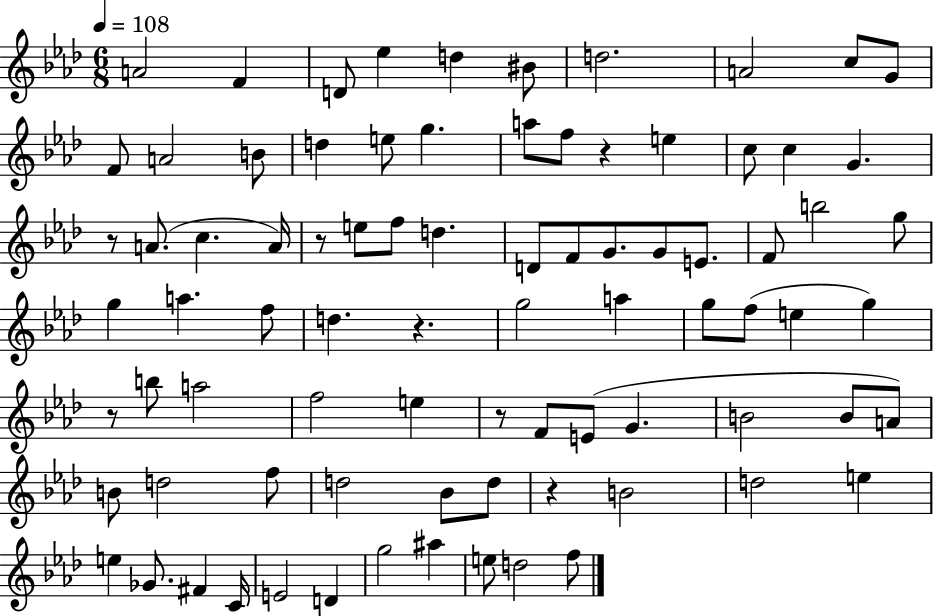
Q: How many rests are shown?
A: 7